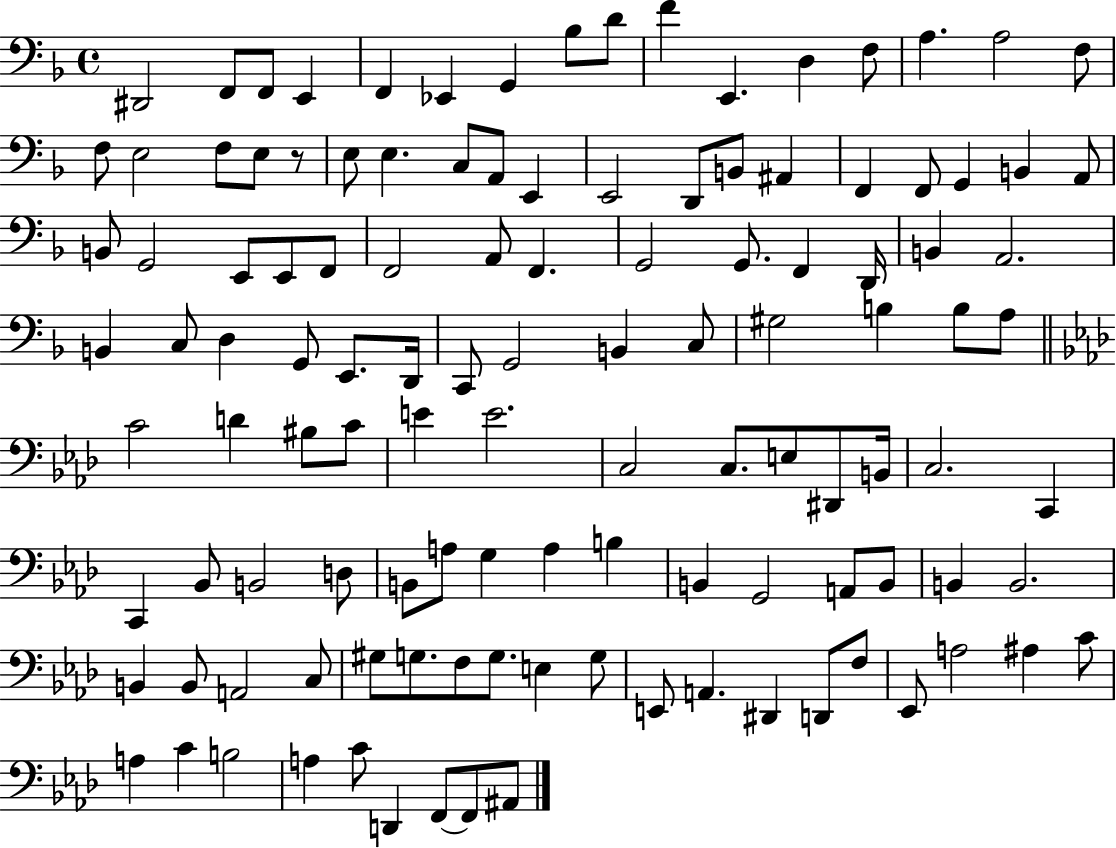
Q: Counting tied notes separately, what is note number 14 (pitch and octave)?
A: A3